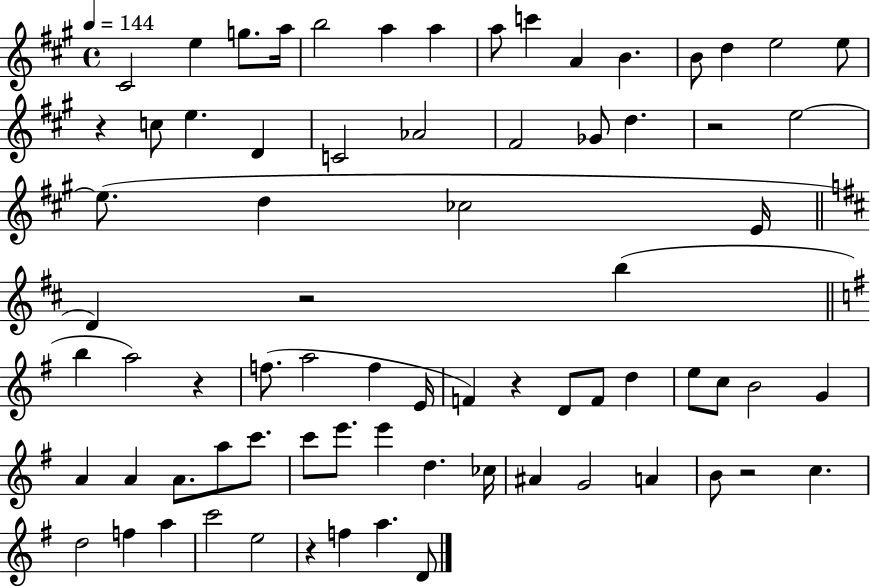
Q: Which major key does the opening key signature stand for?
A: A major